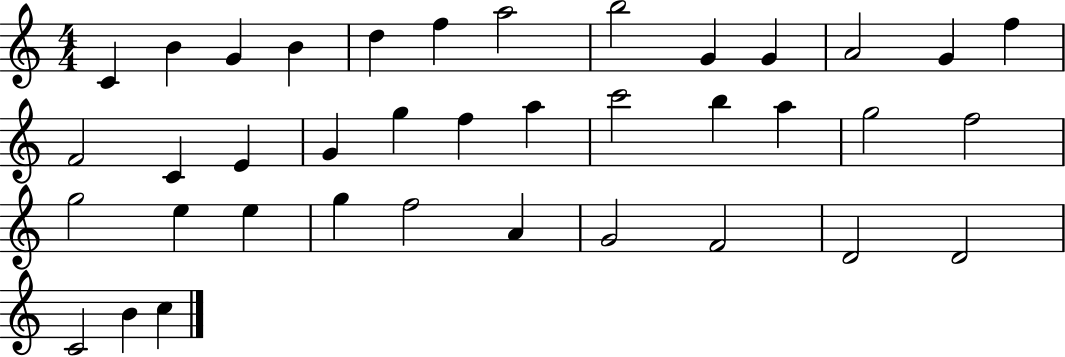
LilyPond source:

{
  \clef treble
  \numericTimeSignature
  \time 4/4
  \key c \major
  c'4 b'4 g'4 b'4 | d''4 f''4 a''2 | b''2 g'4 g'4 | a'2 g'4 f''4 | \break f'2 c'4 e'4 | g'4 g''4 f''4 a''4 | c'''2 b''4 a''4 | g''2 f''2 | \break g''2 e''4 e''4 | g''4 f''2 a'4 | g'2 f'2 | d'2 d'2 | \break c'2 b'4 c''4 | \bar "|."
}